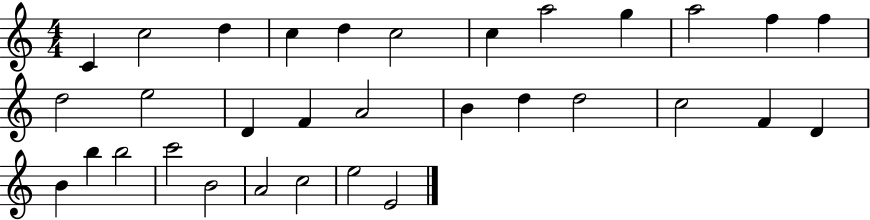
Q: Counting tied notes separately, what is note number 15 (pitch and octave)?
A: D4